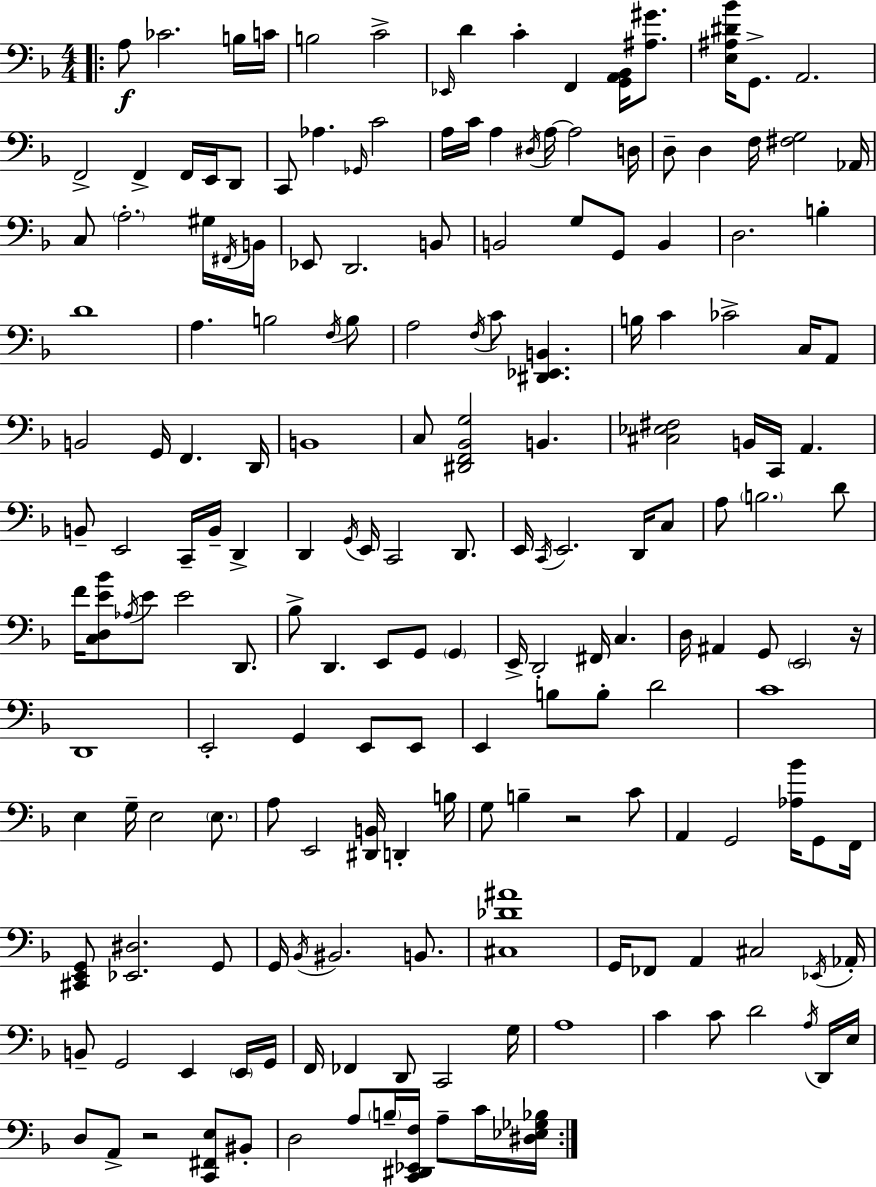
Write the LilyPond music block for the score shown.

{
  \clef bass
  \numericTimeSignature
  \time 4/4
  \key d \minor
  \repeat volta 2 { \bar ".|:" a8\f ces'2. b16 c'16 | b2 c'2-> | \grace { ees,16 } d'4 c'4-. f,4 <g, a, bes,>16 <ais gis'>8. | <e ais dis' bes'>16 g,8.-> a,2. | \break f,2-> f,4-> f,16 e,16 d,8 | c,8 aes4. \grace { ges,16 } c'2 | a16 c'16 a4 \acciaccatura { dis16 } a16~ a2 d16 | d8-- d4 f16 <fis g>2 aes,16 | \break c8 \parenthesize a2.-. gis16 \acciaccatura { fis,16 } b,16 | ees,8 d,2. b,8 | b,2 g8 g,8 b,4 | d2. b4-. | \break d'1 | a4. b2 \acciaccatura { f16 } b8 | a2 \acciaccatura { f16 } c'8 <dis, ees, b,>4. | b16 c'4 ces'2-> c16 a,8 | \break b,2 g,16 f,4. d,16 | b,1 | c8 <dis, f, bes, g>2 b,4. | <cis ees fis>2 b,16 c,16 a,4. | \break b,8-- e,2 c,16-- b,16-- d,4-> | d,4 \acciaccatura { g,16 } e,16 c,2 d,8. | e,16 \acciaccatura { c,16 } e,2. d,16 c8 | a8 \parenthesize b2. d'8 | \break f'16 <c d e' bes'>8 \acciaccatura { aes16 } e'8 e'2 d,8. | bes8-> d,4. e,8 g,8 \parenthesize g,4 | e,16-> d,2-. fis,16 c4. | d16 ais,4 g,8 \parenthesize e,2 r16 | \break d,1 | e,2-. g,4 e,8 e,8 | e,4 b8 b8-. d'2 | c'1 | \break e4 g16-- e2 \parenthesize e8. | a8 e,2 <dis, b,>16 d,4-. b16 | g8 b4-- r2 c'8 | a,4 g,2 <aes bes'>16 g,8 f,16 | \break <cis, e, g,>8 <ees, dis>2. g,8 | g,16 \acciaccatura { bes,16 } bis,2. b,8. | <cis des' ais'>1 | g,16 fes,8 a,4 cis2 \acciaccatura { ees,16 } aes,16-. | \break b,8-- g,2 e,4 \parenthesize e,16 g,16 | f,16 fes,4 d,8 c,2 g16 | a1 | c'4 c'8 d'2 \acciaccatura { a16 } d,16 e16 | \break d8 a,8-> r2 <c, fis, e>8 bis,8-. | d2 a8 \parenthesize b16-- <c, dis, ees, f>16 a8-- c'16 <dis ees ges bes>16 | }
}